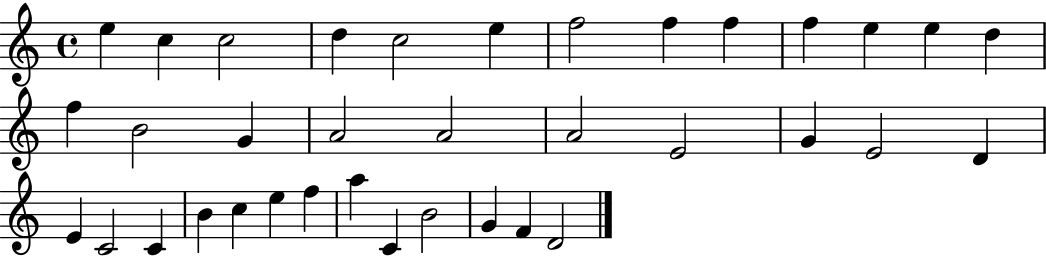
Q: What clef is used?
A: treble